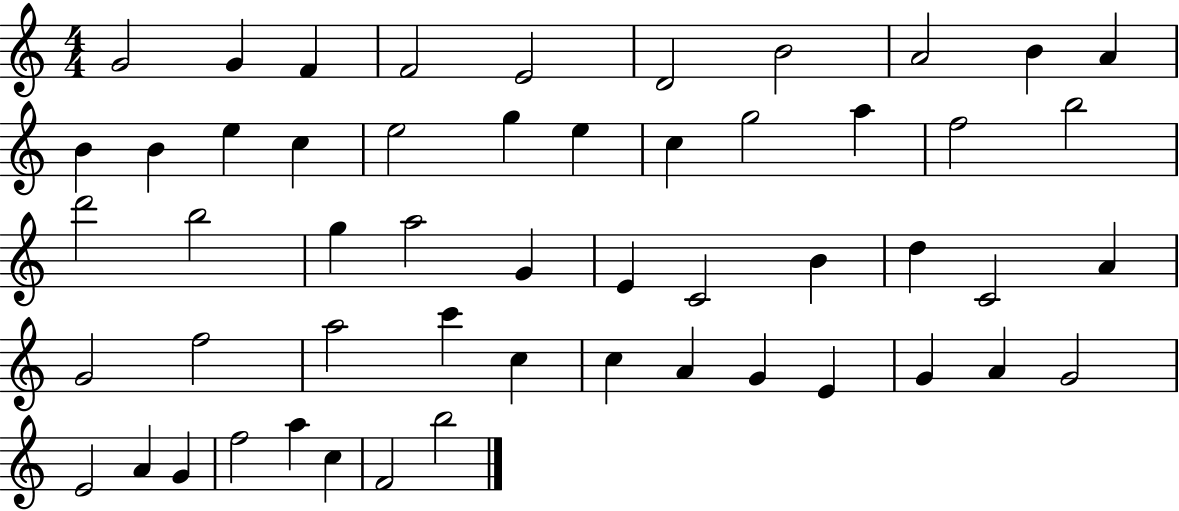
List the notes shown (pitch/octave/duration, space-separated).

G4/h G4/q F4/q F4/h E4/h D4/h B4/h A4/h B4/q A4/q B4/q B4/q E5/q C5/q E5/h G5/q E5/q C5/q G5/h A5/q F5/h B5/h D6/h B5/h G5/q A5/h G4/q E4/q C4/h B4/q D5/q C4/h A4/q G4/h F5/h A5/h C6/q C5/q C5/q A4/q G4/q E4/q G4/q A4/q G4/h E4/h A4/q G4/q F5/h A5/q C5/q F4/h B5/h